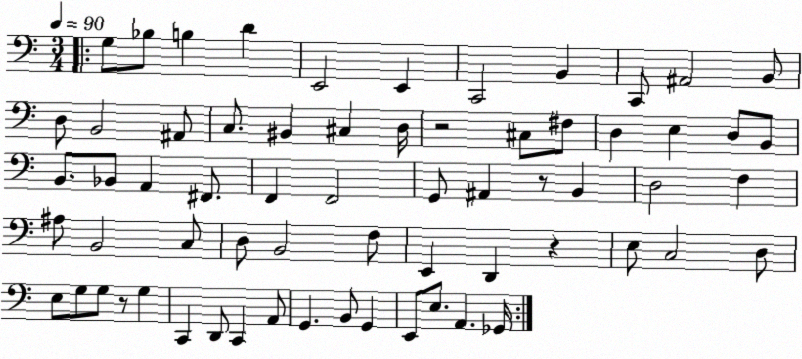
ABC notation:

X:1
T:
M:3/4
L:1/8
Q:1/4=90
K:C clef=bass
|: G, _B, =B,2 D2 | E,,4 E,,2 | C,,4 B,,2 | C,, ^A,,4 B,, |
D, B,,4 ^A,, | C,3/2 ^B,,2 ^C,2 D,/2 | z4 ^C, ^F, | D,2 E,2 D, B,, |
B,,3/2 _B,, A,,2 ^F,,3/2 | F,,2 F,,4 | G,, ^A,,2 z B,,2 | D,4 F,2 |
^A, B,,4 C, | D, B,,4 F, | E,,2 D,,2 z2 | E, C,4 D, |
E, G, G, z G,2 | C,,2 D,, C,,2 A,, | G,,3 B,, G,,2 | E,, E,3/2 A,,3 _G,,/2 :|